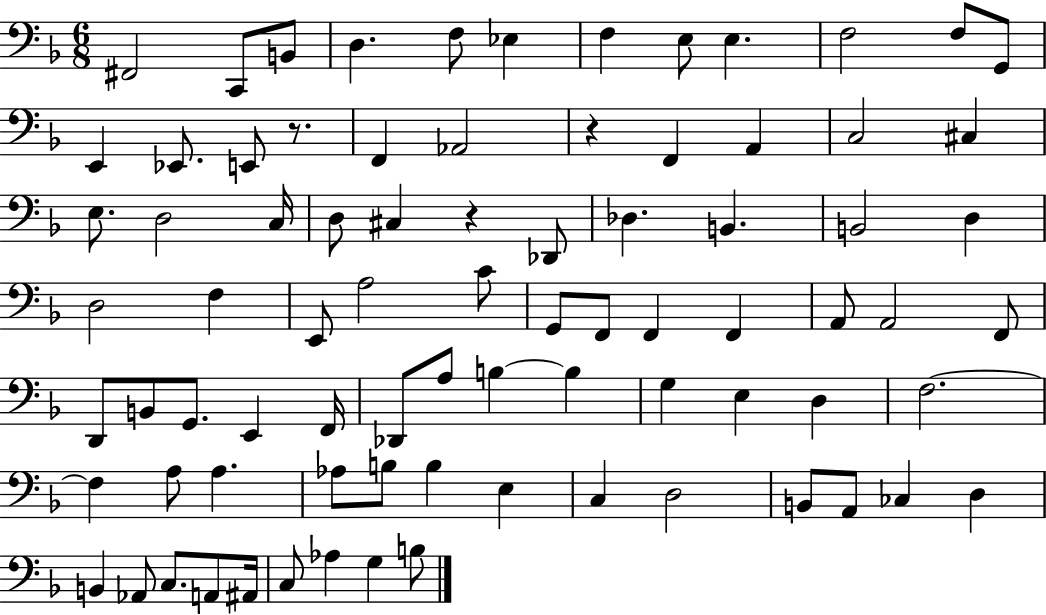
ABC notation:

X:1
T:
M:6/8
L:1/8
K:F clef=bass
^F,,4 C,, =B,, | D,3 F, _E,2 | F,2 E, E,3 | F,4 F, G,, |
E,,2 _E,,3/2 =E,, z3/2 | F,,2 _A,,4 | z2 F,,2 A,,2 | C,4 ^C,2 |
E,3/2 D,4 C,/2 | D, ^C,2 z2 _D,, | _D,3 =B,,3 | =B,,4 D,2 |
D,4 F,2 | E,, A,4 C | G,, F,, F,,2 F,,2 | A,, A,,4 F,, |
D,, =B,, G,,3/2 E,,2 F,,/2 | _D,, A, =B,2- =B,2 | G,2 E,2 D,2 | F,6- |
F,2 A, A,3 | _A, =B, =B,2 E,2 | C,2 D,4 | =B,, A,, _C,2 D,2 |
=B,,2 _A,, C,3/2 =A,, ^A,,/2 | C, _A,2 G,2 =B, |]